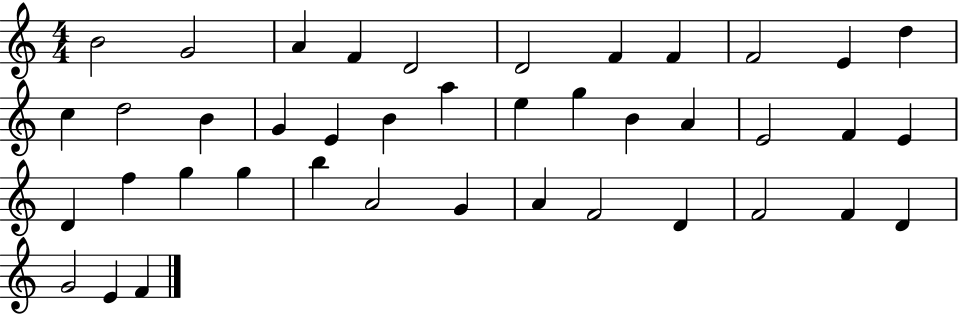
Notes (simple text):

B4/h G4/h A4/q F4/q D4/h D4/h F4/q F4/q F4/h E4/q D5/q C5/q D5/h B4/q G4/q E4/q B4/q A5/q E5/q G5/q B4/q A4/q E4/h F4/q E4/q D4/q F5/q G5/q G5/q B5/q A4/h G4/q A4/q F4/h D4/q F4/h F4/q D4/q G4/h E4/q F4/q